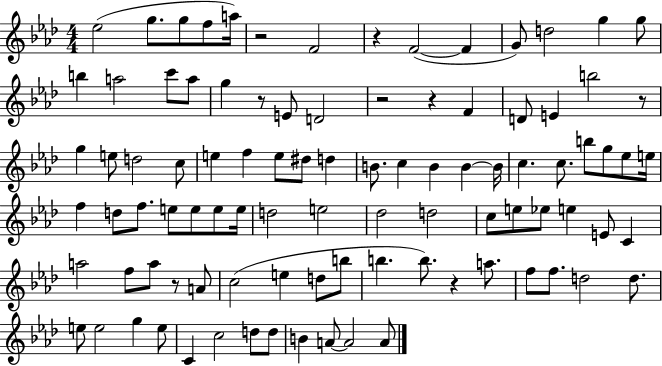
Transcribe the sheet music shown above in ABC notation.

X:1
T:
M:4/4
L:1/8
K:Ab
(e4 g3/2 g f =a/2) | z4 F4 | z2 (F4- F2 | G) =d4 g2 g |
=b2 =a4 c' =a | g2 z =E =D4 | z4 z2 F2 | =D =E2 =b4 z |
g2 =e =d4 c | =e2 f2 =e ^d =d2 | =B3/2 c2 =B2 =B2- =B/2 | c3 c3/2 =b g e =e/2 |
f2 =d f3/2 =e =e =e =e/2 | =d4 =e4 | d4 =d4 | c =e _e =e2 =E C2 |
=a4 f =a z =A | (c4 =e2 =d =b | =b3 =b3/2) z2 =a3/2 | f f3/2 =d4 =d3/2 |
=e =e4 g2 =e | C2 c4 =d =d | =B2 =A- =A4 =A |]